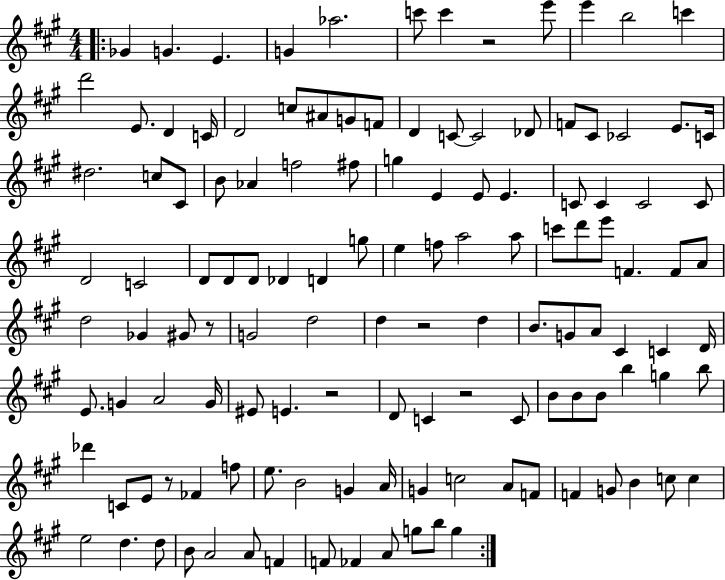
Gb4/q G4/q. E4/q. G4/q Ab5/h. C6/e C6/q R/h E6/e E6/q B5/h C6/q D6/h E4/e. D4/q C4/s D4/h C5/e A#4/e G4/e F4/e D4/q C4/e C4/h Db4/e F4/e C#4/e Cb4/h E4/e. C4/s D#5/h. C5/e C#4/e B4/e Ab4/q F5/h F#5/e G5/q E4/q E4/e E4/q. C4/e C4/q C4/h C4/e D4/h C4/h D4/e D4/e D4/e Db4/q D4/q G5/e E5/q F5/e A5/h A5/e C6/e D6/e E6/e F4/q. F4/e A4/e D5/h Gb4/q G#4/e R/e G4/h D5/h D5/q R/h D5/q B4/e. G4/e A4/e C#4/q C4/q D4/s E4/e. G4/q A4/h G4/s E#4/e E4/q. R/h D4/e C4/q R/h C4/e B4/e B4/e B4/e B5/q G5/q B5/e Db6/q C4/e E4/e R/e Fb4/q F5/e E5/e. B4/h G4/q A4/s G4/q C5/h A4/e F4/e F4/q G4/e B4/q C5/e C5/q E5/h D5/q. D5/e B4/e A4/h A4/e F4/q F4/e Fb4/q A4/e G5/e B5/e G5/q